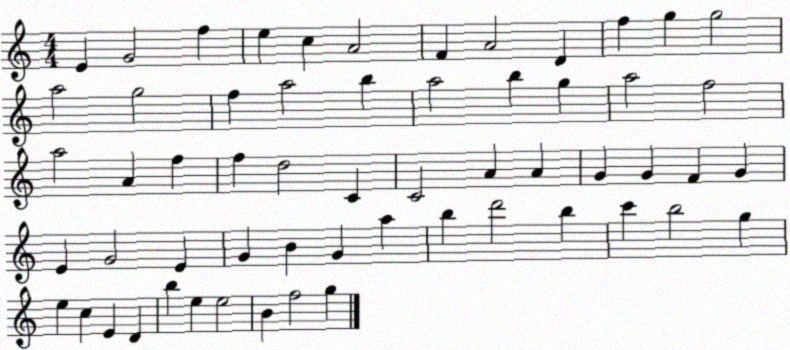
X:1
T:
M:4/4
L:1/8
K:C
E2 G4 f2 | e2 c2 A4 | F2 A4 D2 | f2 g2 g4 |
a4 g4 | f2 a4 b2 | a4 b2 g2 | a4 f4 |
a4 A2 f2 | f2 d4 C2 | C4 A2 A2 | G2 G2 F2 G2 |
E2 G4 E2 | G2 B2 G2 a2 | b2 d'4 b2 | c'2 b4 g2 |
e2 c2 E2 D2 | b2 e2 e4 | B2 f4 g2 |]